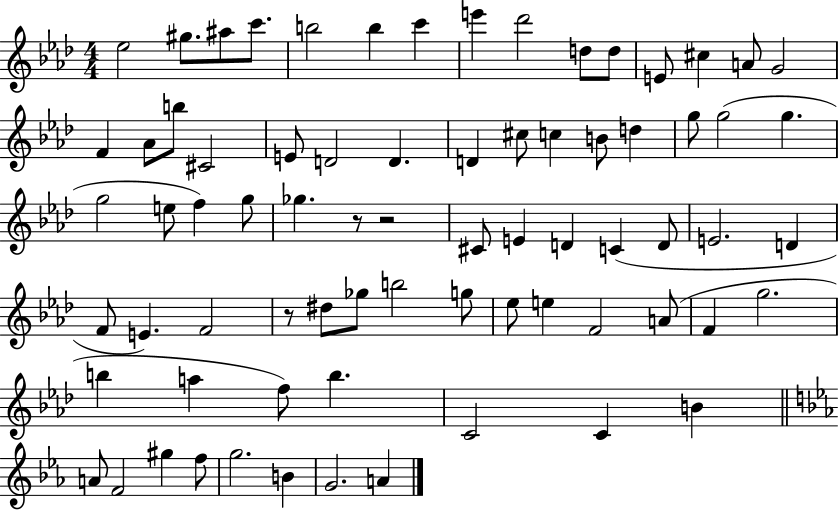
X:1
T:
M:4/4
L:1/8
K:Ab
e4 ^g3/2 ^a c'3/2 | =b4 =b2 c'2 | =e'2 d'4 =d =d | =E ^c2 =A G4 |
F2 A =b ^C4 | =E =D4 =D3 | =D2 ^c =c2 =B =d2 | g (g4 g3 |
g4 =e f2) g | _g3 z z4 | ^C =E2 =D2 (=C2 =D | =E6 =D2 |
F =E3) F4 | z ^d _g =b4 =g | e =e2 F4 (=A | F2 g6 |
=b2 =a2 f) =b3 | C4 C2 =B2 ||
K:Cm
=A F4 ^g2 f | g6 =B2 | G6 =A2 |]